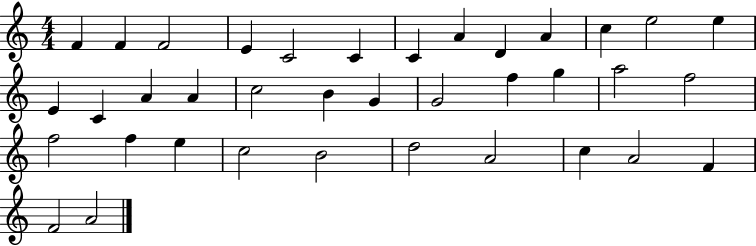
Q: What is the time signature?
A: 4/4